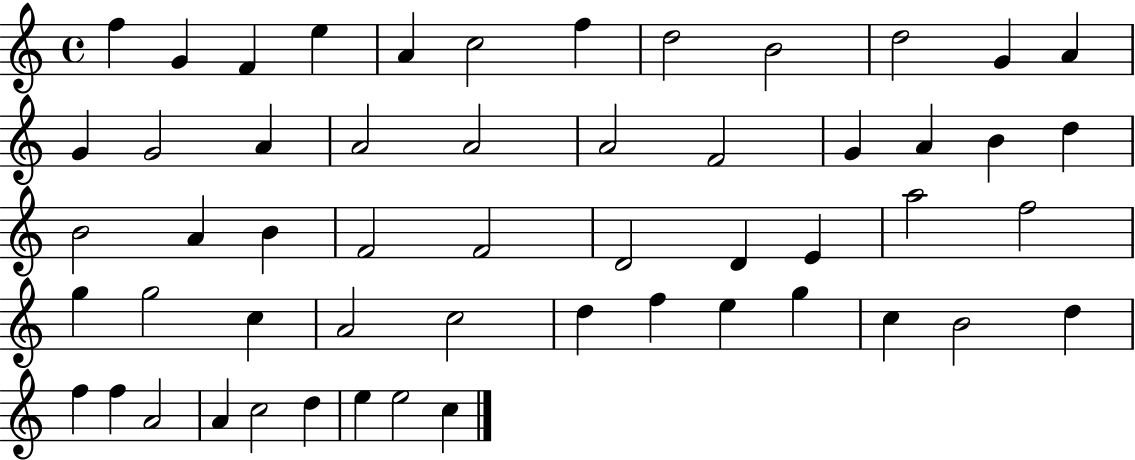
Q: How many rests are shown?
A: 0